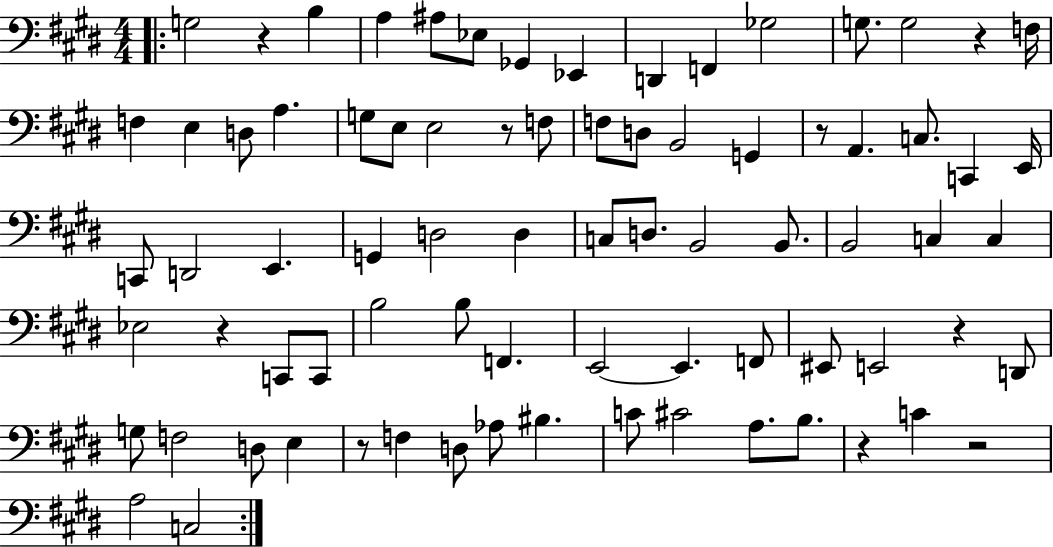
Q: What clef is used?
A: bass